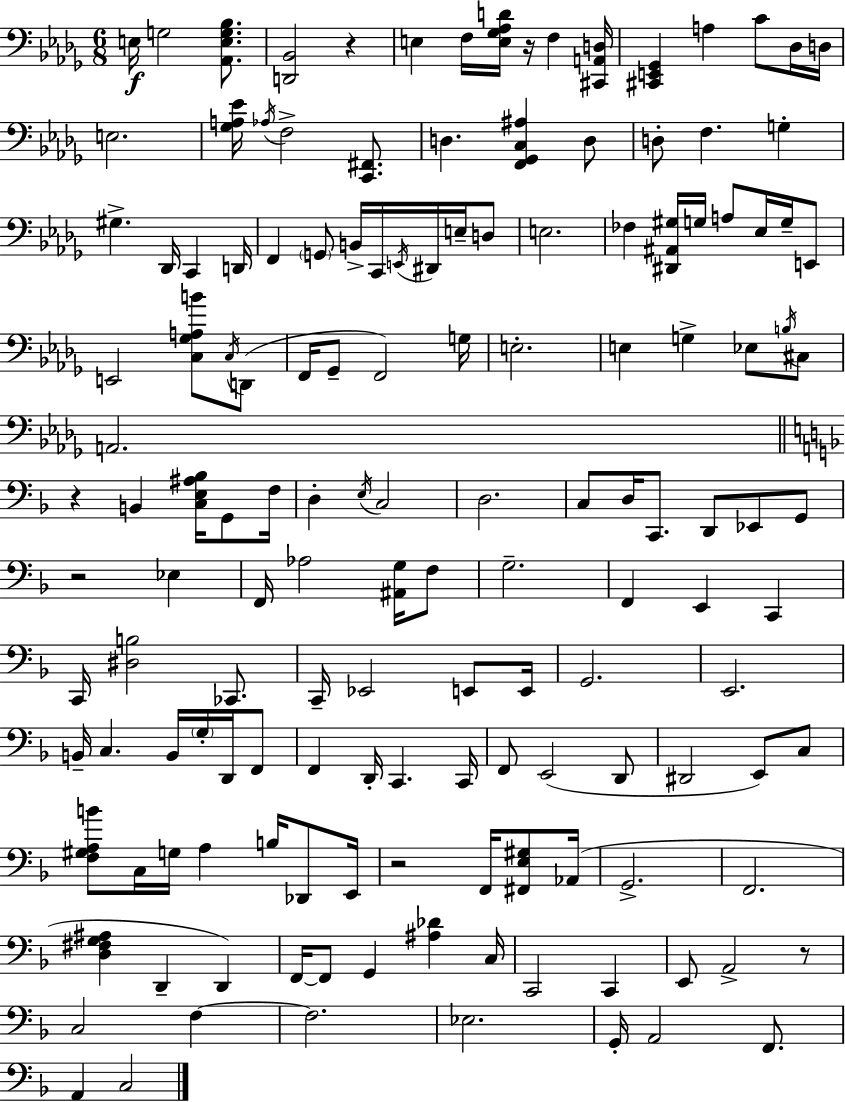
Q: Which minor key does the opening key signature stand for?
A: Bb minor